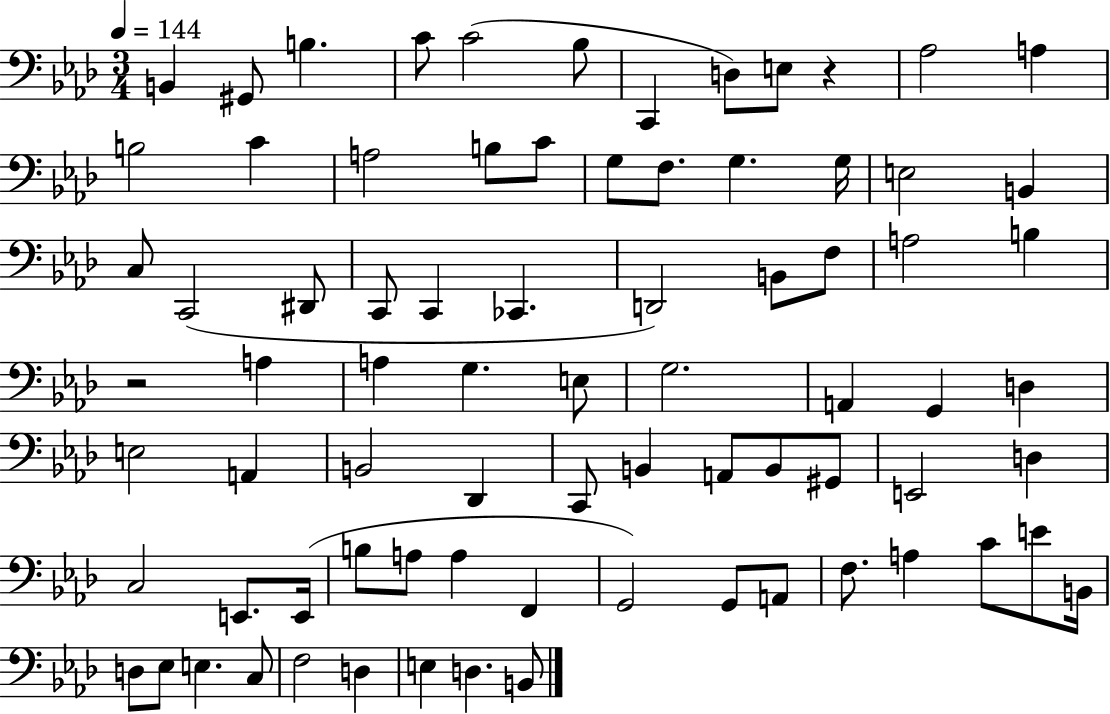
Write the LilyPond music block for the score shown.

{
  \clef bass
  \numericTimeSignature
  \time 3/4
  \key aes \major
  \tempo 4 = 144
  b,4 gis,8 b4. | c'8 c'2( bes8 | c,4 d8) e8 r4 | aes2 a4 | \break b2 c'4 | a2 b8 c'8 | g8 f8. g4. g16 | e2 b,4 | \break c8 c,2( dis,8 | c,8 c,4 ces,4. | d,2) b,8 f8 | a2 b4 | \break r2 a4 | a4 g4. e8 | g2. | a,4 g,4 d4 | \break e2 a,4 | b,2 des,4 | c,8 b,4 a,8 b,8 gis,8 | e,2 d4 | \break c2 e,8. e,16( | b8 a8 a4 f,4 | g,2) g,8 a,8 | f8. a4 c'8 e'8 b,16 | \break d8 ees8 e4. c8 | f2 d4 | e4 d4. b,8 | \bar "|."
}